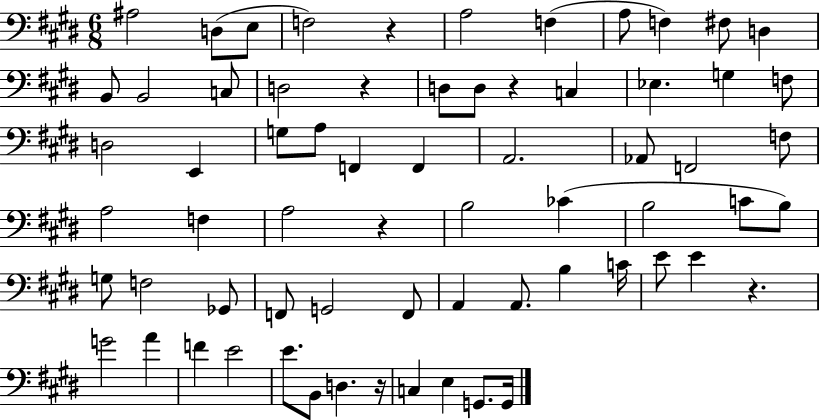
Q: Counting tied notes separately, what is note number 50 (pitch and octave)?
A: E4